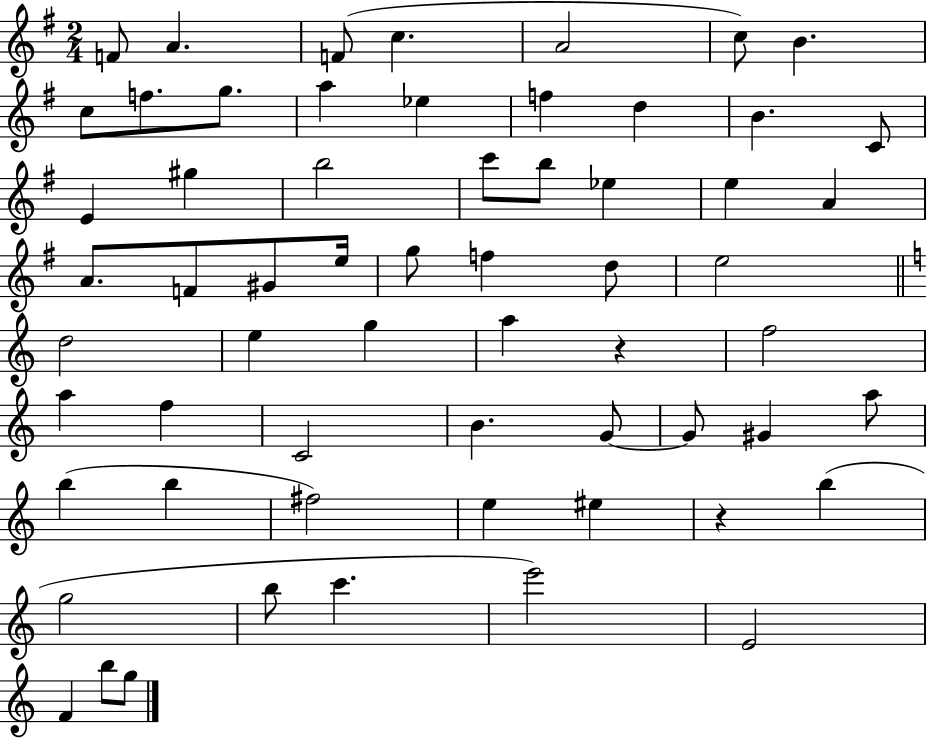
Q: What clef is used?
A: treble